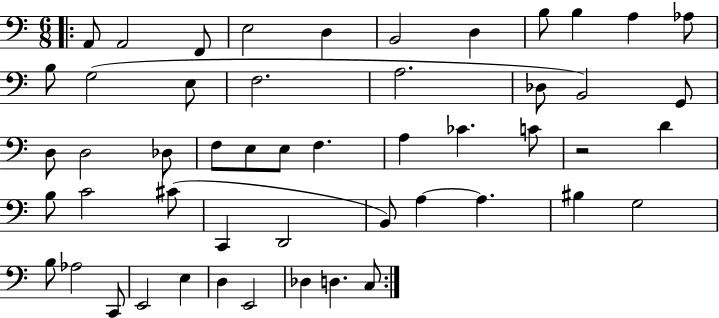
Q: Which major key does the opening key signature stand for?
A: C major